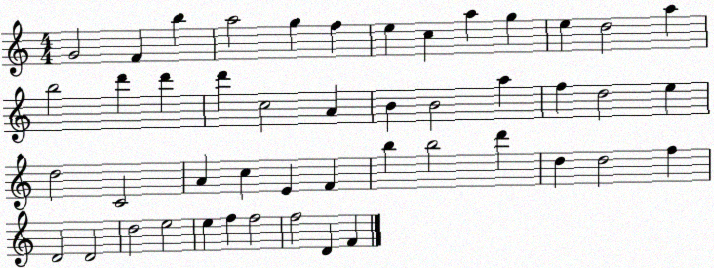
X:1
T:
M:4/4
L:1/8
K:C
G4 F2 b2 | a4 g2 f2 | e2 c2 a2 g2 | e2 d4 a2 |
b4 d'2 d'2 | d'2 c4 A2 | B2 B4 a2 | f2 d4 e2 |
d4 C4 | A2 c2 E2 F2 | b2 b4 d'2 | d2 d4 f2 |
D4 D4 | d4 e4 | e2 f2 f4 | f4 D2 F2 |]